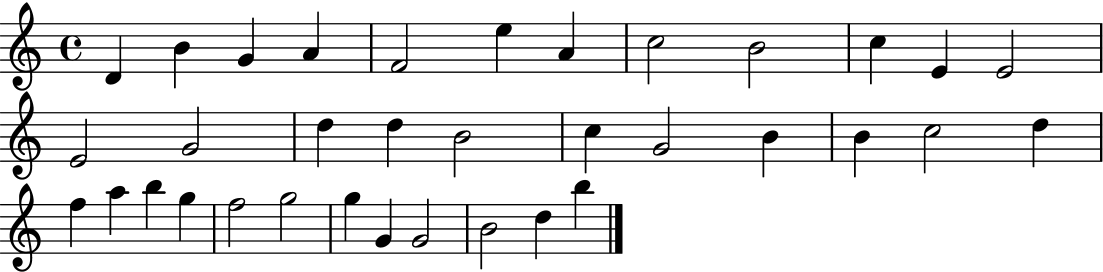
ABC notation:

X:1
T:
M:C
L:1/8
K:C
D2 B2 G2 A2 | F4 e2 A2 | c4 B4 | c2 E2 E4 |
E4 G4 | d2 d2 B4 | c2 G4 B2 | B2 c4 d2 |
f2 a2 b2 g2 | f4 g4 | g2 G2 G4 | B4 d2 b2 |]